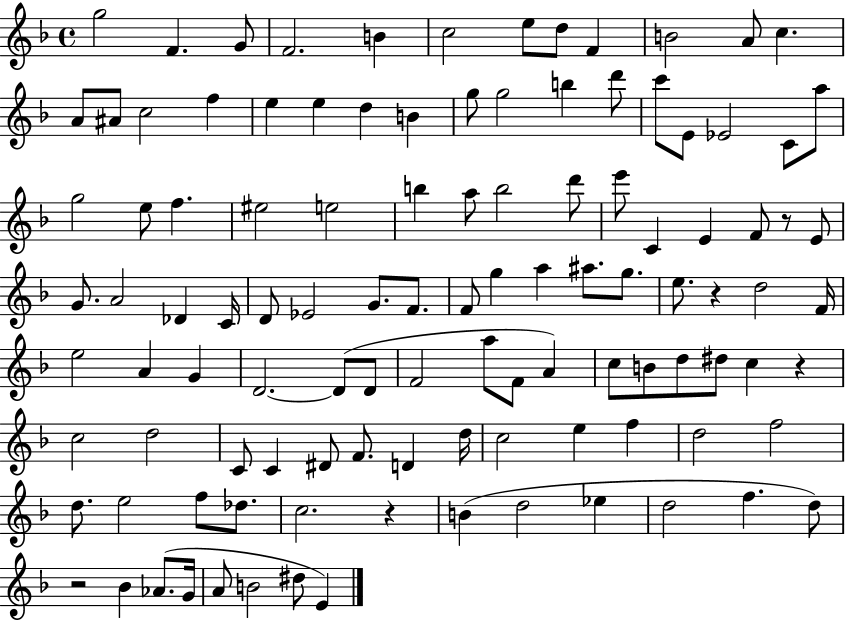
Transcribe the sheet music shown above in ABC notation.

X:1
T:
M:C
L:1/8
K:F
g4 F3 G | F6 =B2 | c4 e d F2 | =B4 A c3 |
A ^A c4 f2 | e2 e2 d2 =B2 | g g4 =b2 d' | c' E _E4 C a |
g4 e f3 | ^e4 =e4 | =b2 a =b4 d' | e' C2 E2 F z E |
G3/2 A4 _D2 C/2 | D _E4 G3/2 F3/2 | F g2 a2 ^a3/2 g3/2 | e3/2 z2 d4 F/2 |
e4 A2 G2 | D6- (D D | F4 a F A2) | c =B d ^d c2 z2 |
c4 d4 | C C2 ^D F3/2 =D2 =d/2 | c4 e2 f2 | d4 f4 |
d3/2 e4 f _d3/2 | c6 z2 | (=B2 d4 _e2 | d4 f3 d) |
z4 B2 (_A3/2 G/2 | A =B4 ^d E2) |]